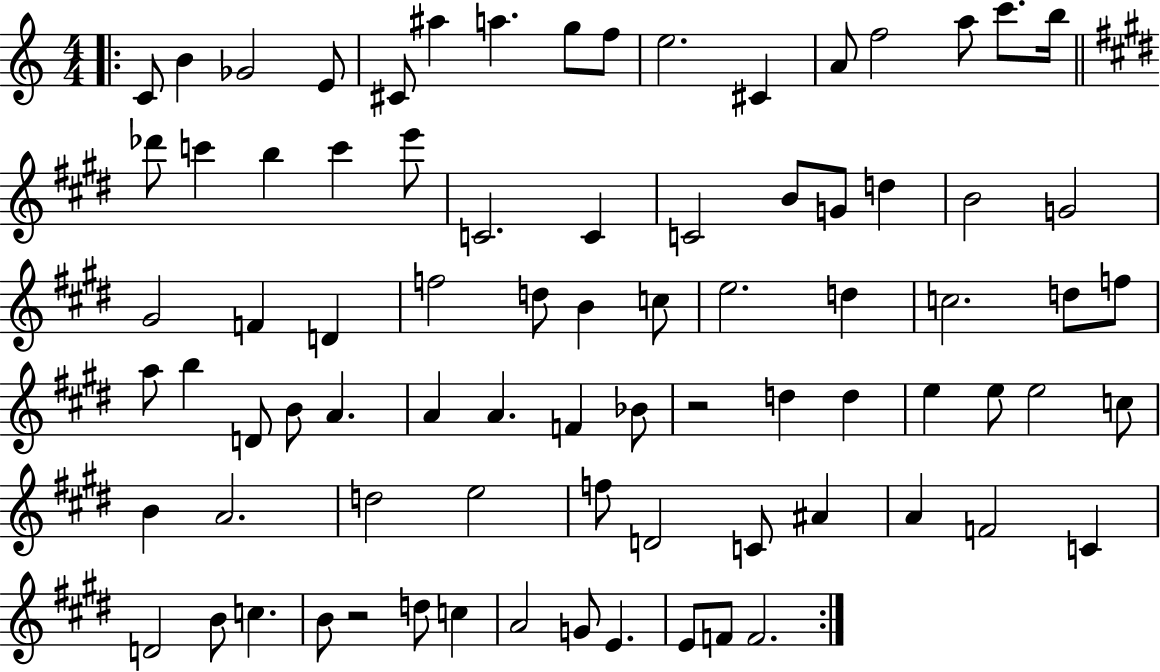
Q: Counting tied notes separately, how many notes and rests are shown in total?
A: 81